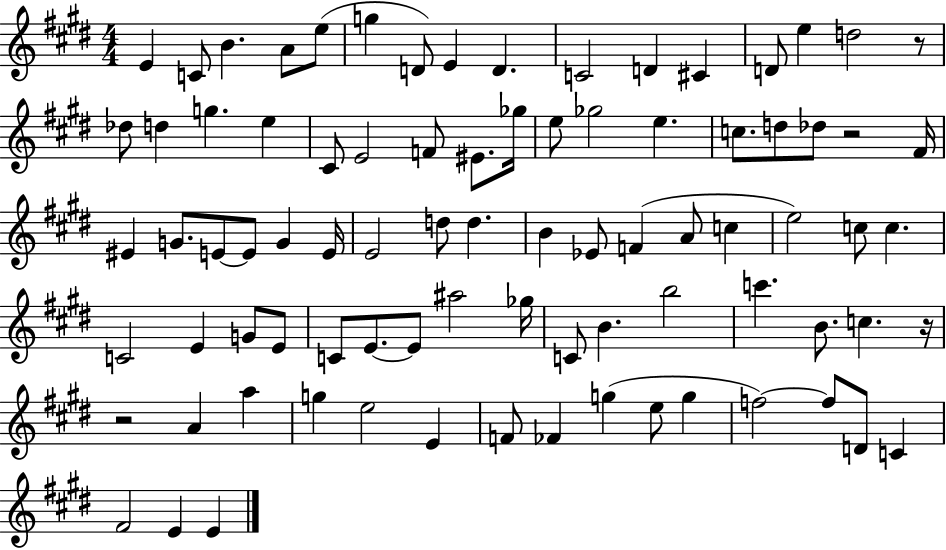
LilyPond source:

{
  \clef treble
  \numericTimeSignature
  \time 4/4
  \key e \major
  e'4 c'8 b'4. a'8 e''8( | g''4 d'8) e'4 d'4. | c'2 d'4 cis'4 | d'8 e''4 d''2 r8 | \break des''8 d''4 g''4. e''4 | cis'8 e'2 f'8 eis'8. ges''16 | e''8 ges''2 e''4. | c''8. d''8 des''8 r2 fis'16 | \break eis'4 g'8. e'8~ e'8 g'4 e'16 | e'2 d''8 d''4. | b'4 ees'8 f'4( a'8 c''4 | e''2) c''8 c''4. | \break c'2 e'4 g'8 e'8 | c'8 e'8.~ e'8 ais''2 ges''16 | c'8 b'4. b''2 | c'''4. b'8. c''4. r16 | \break r2 a'4 a''4 | g''4 e''2 e'4 | f'8 fes'4 g''4( e''8 g''4 | f''2~) f''8 d'8 c'4 | \break fis'2 e'4 e'4 | \bar "|."
}